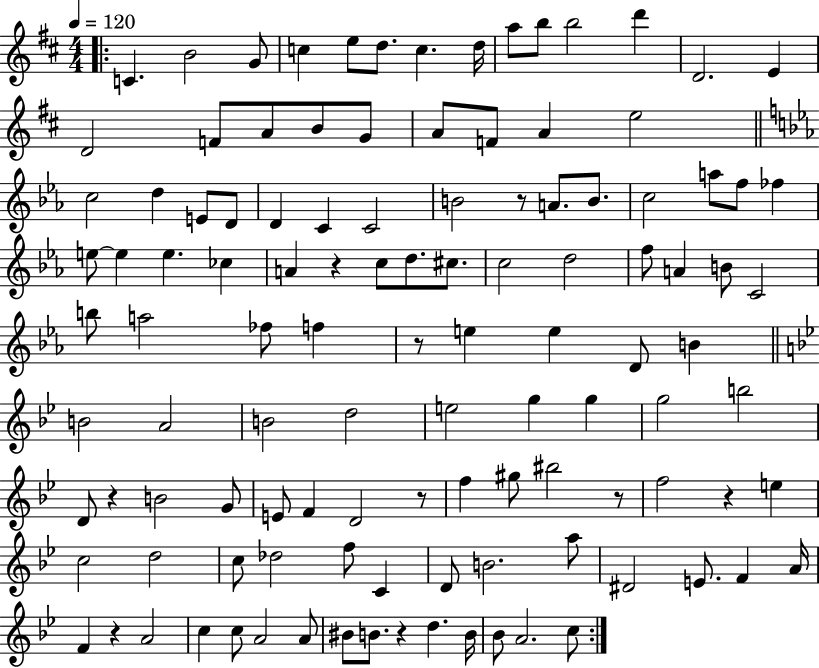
C4/q. B4/h G4/e C5/q E5/e D5/e. C5/q. D5/s A5/e B5/e B5/h D6/q D4/h. E4/q D4/h F4/e A4/e B4/e G4/e A4/e F4/e A4/q E5/h C5/h D5/q E4/e D4/e D4/q C4/q C4/h B4/h R/e A4/e. B4/e. C5/h A5/e F5/e Fb5/q E5/e E5/q E5/q. Cb5/q A4/q R/q C5/e D5/e. C#5/e. C5/h D5/h F5/e A4/q B4/e C4/h B5/e A5/h Fb5/e F5/q R/e E5/q E5/q D4/e B4/q B4/h A4/h B4/h D5/h E5/h G5/q G5/q G5/h B5/h D4/e R/q B4/h G4/e E4/e F4/q D4/h R/e F5/q G#5/e B#5/h R/e F5/h R/q E5/q C5/h D5/h C5/e Db5/h F5/e C4/q D4/e B4/h. A5/e D#4/h E4/e. F4/q A4/s F4/q R/q A4/h C5/q C5/e A4/h A4/e B#4/e B4/e. R/q D5/q. B4/s Bb4/e A4/h. C5/e